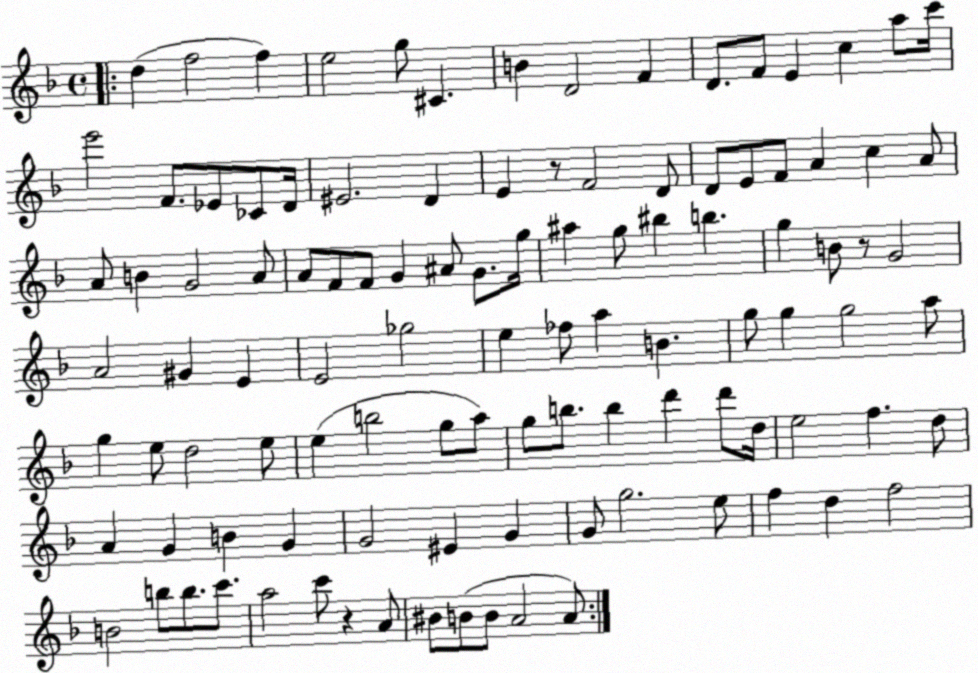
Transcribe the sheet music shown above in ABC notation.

X:1
T:
M:C
L:1/8
K:F
|: (d2 f4 f2) | e4 g ^C3 | =B2 D4 F2 | D3/2 F E2 c2 a c'/2 |
e'4 F3/2 _E _C D/2 | ^E6 D2 | E2 z F4 D | D E F A2 c2 A |
A =B2 G4 A | A F F G2 ^A G3/2 g/2 | ^a2 g ^b2 =b3 | g2 =B z G4 |
A4 ^G2 E2 | E4 _g4 | e2 _f a2 =B3 | g g2 g4 a |
g2 e d4 e | (e2 =b4 g a) | g =b3/2 =b2 d'2 d' d/2 | e4 f3 d |
A2 G2 =B2 G2 | G4 ^E2 G2 | G g6 e | f2 d2 f4 |
=B4 =b =b3/2 c'3/2 | a4 c' z2 A | ^B (=B =B A4 A) :|